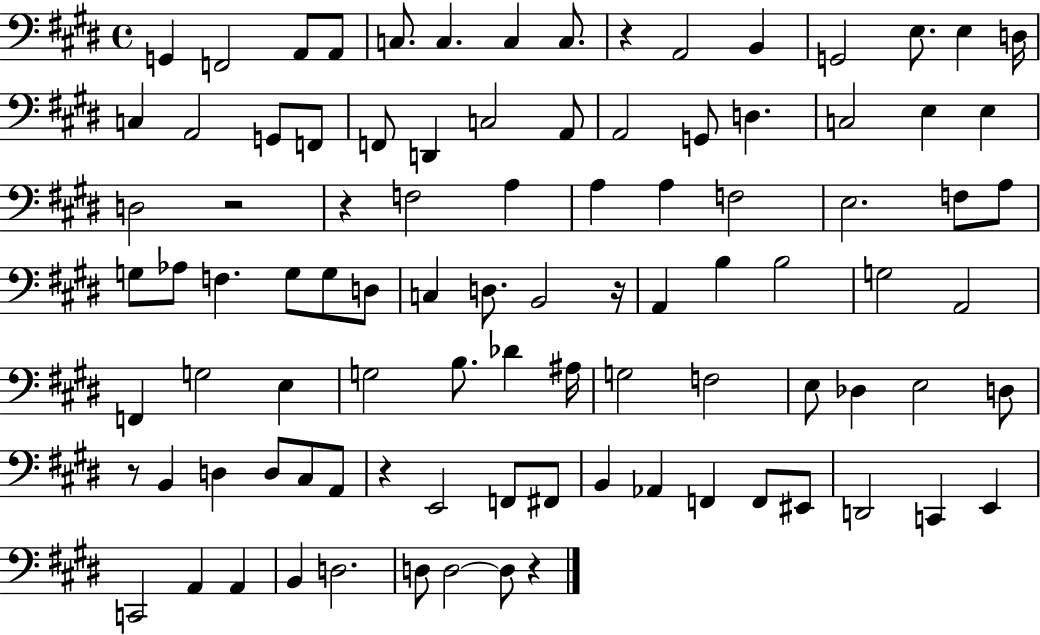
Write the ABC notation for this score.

X:1
T:
M:C
L:1/8
K:E clef=bass
=G,,2 =F,,4 A,, A,, | =C,3/2 =C,3 =C,2 =C,3/2 | z2 A,,4 B,,2 | =G,,4 E,3/2 E,2 =D,/2 |
=C,2 A,,4 =G,, =F,, | =F,, =D,,2 =C,4 A,, | A,,4 =G,, =D,3 | =C,4 E,2 E,2 |
=D,4 z4 | z2 =F,4 A,2 | A,2 A,2 =F,4 | E,6 =F, A, |
=G, _A, =F,3 =G, =G, =D, | =C,2 =D,3/2 B,,4 z/2 | A,,2 B,2 B,4 | =G,4 A,,4 |
=F,,2 =G,4 E,2 | =G,4 B,3/2 _D2 ^A,/2 | =G,4 =F,4 | E, _D,2 E,4 =D, |
z B,,2 =D,2 =D, C, A,, | z2 E,,4 =F,, ^F,, | B,,2 _A,,2 =F,,2 =F,, ^E,, | =D,,4 =C,,2 E,,2 |
=C,,4 A,,2 A,,2 | B,,2 =D,6 | =D, =D,4- =D, z2 |]